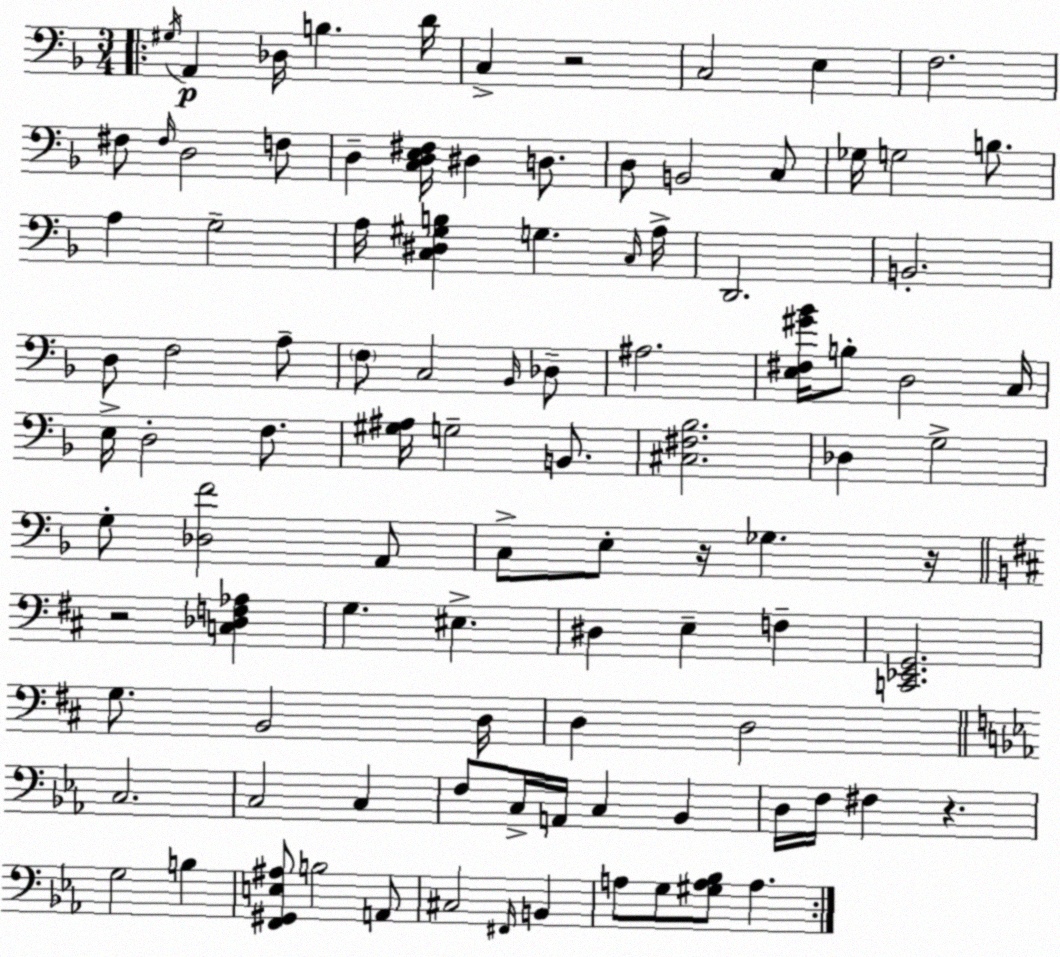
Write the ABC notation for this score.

X:1
T:
M:3/4
L:1/8
K:F clef=bass
|: {/^G,/2} !p!A,,2 _D,/2 =B,3 =D/2 | !accent!C,2 z4 | C,4 E,2 | F,6 |
^F, {^F,/2} D,4 =F, | !tenuto!D,2 [C,D,E,^F,]/2 ^D,2 =D,3/2 | D, =B,,4 C, | _G,/2 =G,4 =B,3/2 |
A,2 !tenuto!G,4 | A,/2 [C,^D,^G,=B,]2 =G,3 {C,/2} !accent!A,/2 | D,,6 | .=B,,6 |
D, F,4 !tenuto!A, | F, C,4 {B,,/2} !tenuto!_D, | ^A,6 | [E,^F,^GB]/2 .=B, D,4 C,/2 |
!accent!E,/2 .D,4 F,3/2 | [^G,^A,]/2 !tenuto!=G,4 =B,,3/2 | [^C,^F,B,]6 | _D,2 !accent!G,4 |
.G, [_D,F]4 A,, | !accent!C, .E, z/2 _G,3 z/2 ||
K:D clef=bass
z4 [=C,_D,=F,_A,]2 | G,3 !accent!^E,3 | ^D,2 !tenuto!E,2 !tenuto!=F,2 | [=C,,_E,,G,,]6 |
G,3/2 B,,4 D,/2 | D,2 D,4 ||
K:Cm clef=bass
C,6 | C,4 C,2 | F, !accent!C,/2 =A,,/2 C,2 B,,2 | D,/2 F,/2 ^F,2 z3 |
G,4 =B,2 | [F,,^G,,=E,^A,] =B,4 =A,, | ^C,4 {^F,,/2} =B,,2 | =A, G, [^G,=A,B,] =A,3 :|